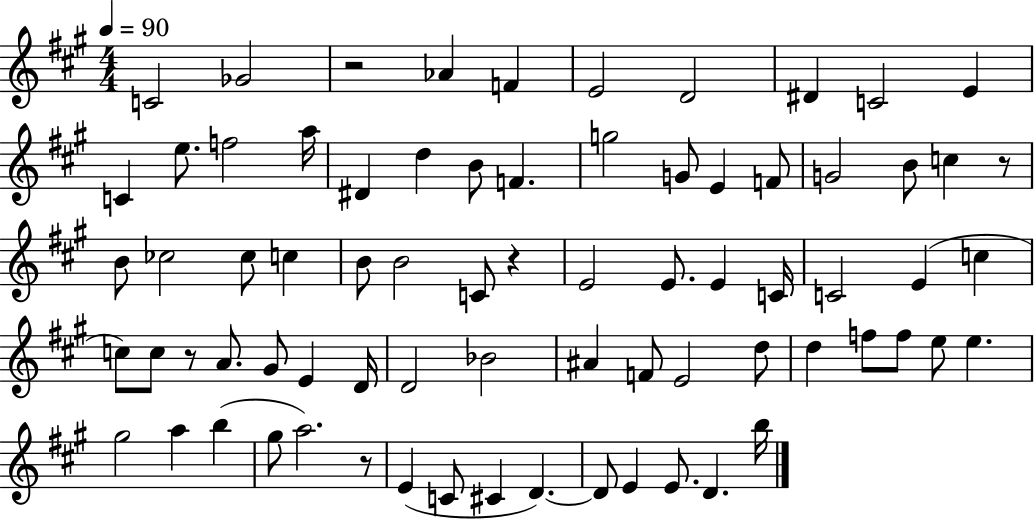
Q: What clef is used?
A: treble